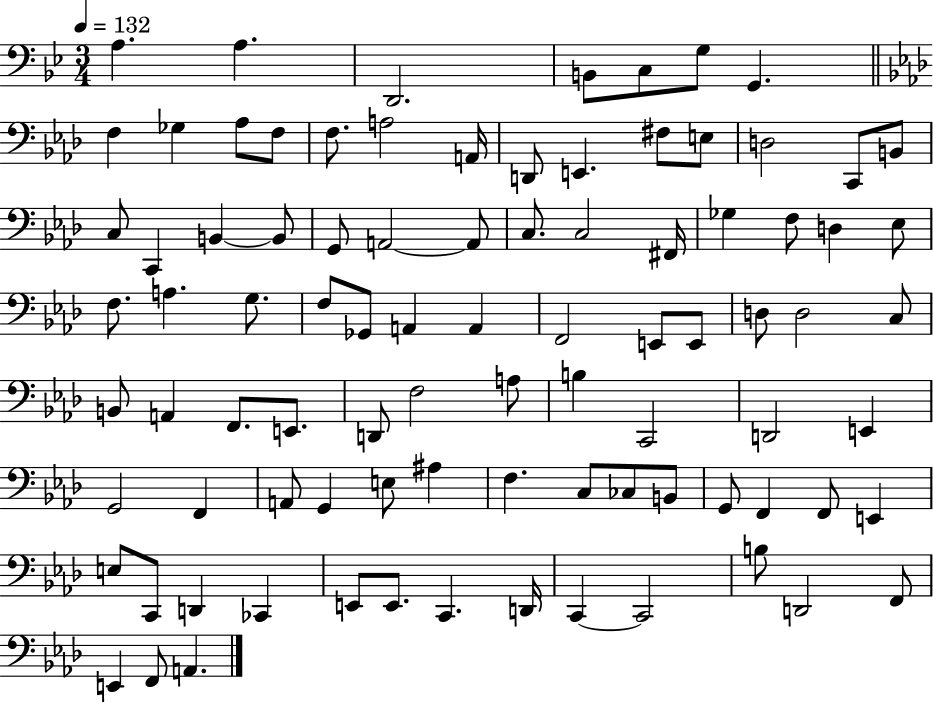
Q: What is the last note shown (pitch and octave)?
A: A2